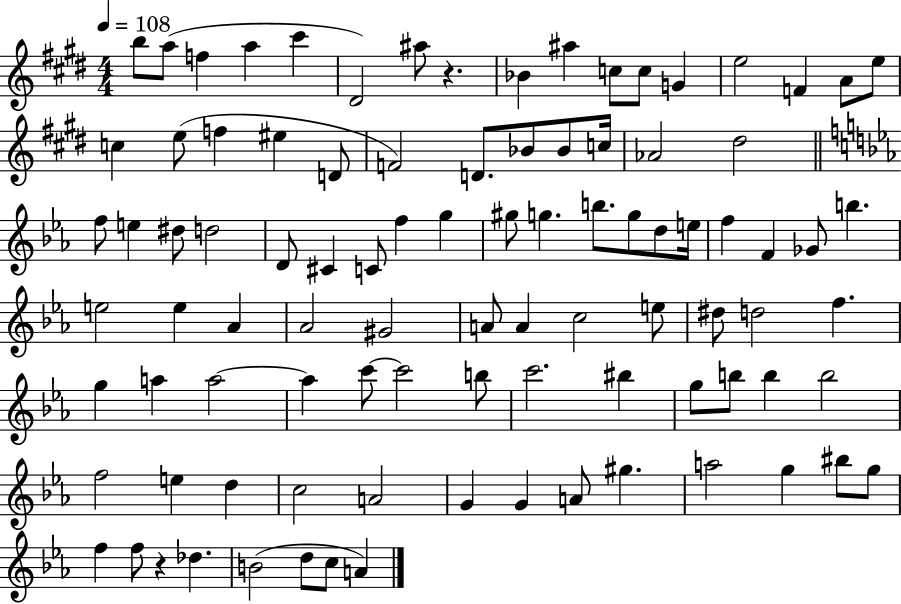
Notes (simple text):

B5/e A5/e F5/q A5/q C#6/q D#4/h A#5/e R/q. Bb4/q A#5/q C5/e C5/e G4/q E5/h F4/q A4/e E5/e C5/q E5/e F5/q E#5/q D4/e F4/h D4/e. Bb4/e Bb4/e C5/s Ab4/h D#5/h F5/e E5/q D#5/e D5/h D4/e C#4/q C4/e F5/q G5/q G#5/e G5/q. B5/e. G5/e D5/e E5/s F5/q F4/q Gb4/e B5/q. E5/h E5/q Ab4/q Ab4/h G#4/h A4/e A4/q C5/h E5/e D#5/e D5/h F5/q. G5/q A5/q A5/h A5/q C6/e C6/h B5/e C6/h. B#5/q G5/e B5/e B5/q B5/h F5/h E5/q D5/q C5/h A4/h G4/q G4/q A4/e G#5/q. A5/h G5/q B#5/e G5/e F5/q F5/e R/q Db5/q. B4/h D5/e C5/e A4/q